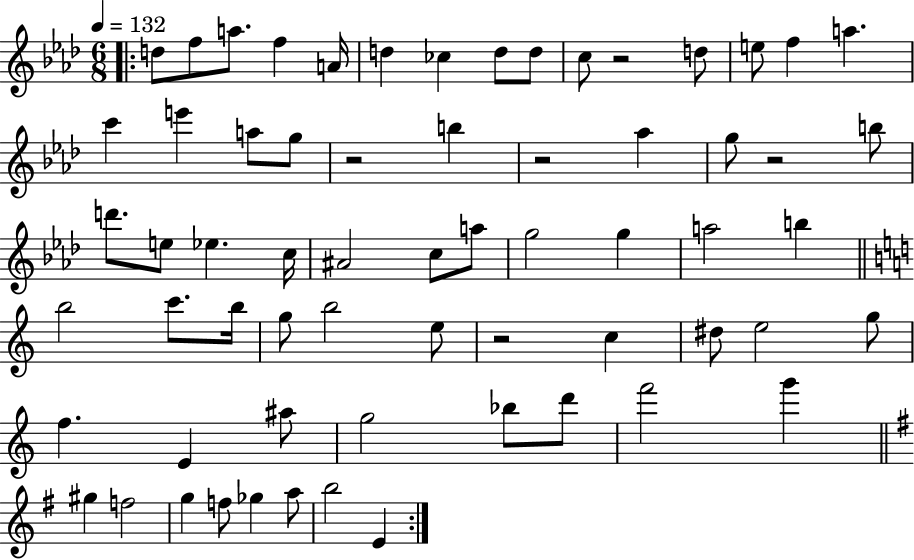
{
  \clef treble
  \numericTimeSignature
  \time 6/8
  \key aes \major
  \tempo 4 = 132
  \repeat volta 2 { \bar ".|:" d''8 f''8 a''8. f''4 a'16 | d''4 ces''4 d''8 d''8 | c''8 r2 d''8 | e''8 f''4 a''4. | \break c'''4 e'''4 a''8 g''8 | r2 b''4 | r2 aes''4 | g''8 r2 b''8 | \break d'''8. e''8 ees''4. c''16 | ais'2 c''8 a''8 | g''2 g''4 | a''2 b''4 | \break \bar "||" \break \key a \minor b''2 c'''8. b''16 | g''8 b''2 e''8 | r2 c''4 | dis''8 e''2 g''8 | \break f''4. e'4 ais''8 | g''2 bes''8 d'''8 | f'''2 g'''4 | \bar "||" \break \key e \minor gis''4 f''2 | g''4 f''8 ges''4 a''8 | b''2 e'4 | }
}